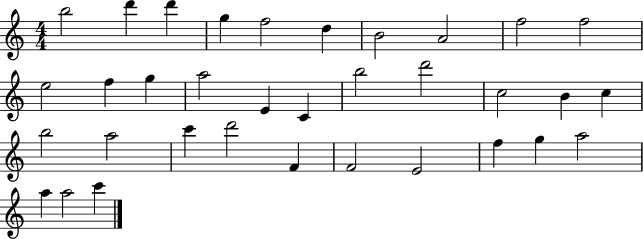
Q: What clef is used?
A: treble